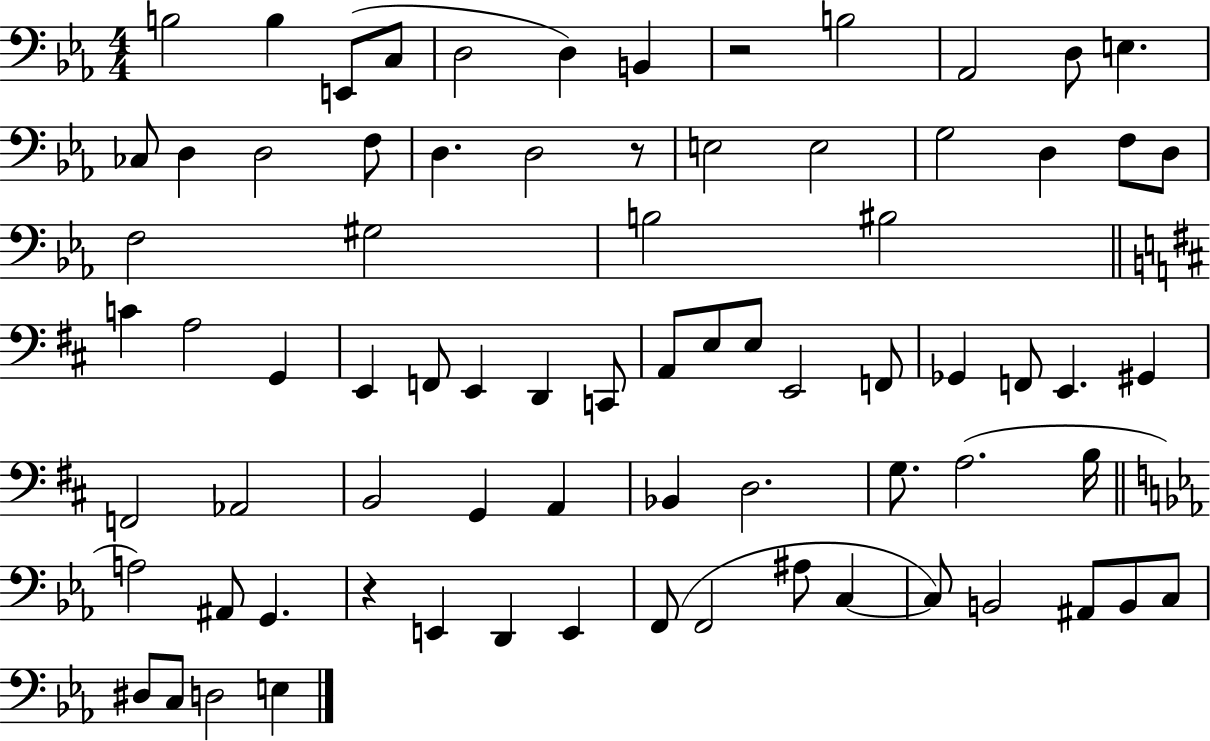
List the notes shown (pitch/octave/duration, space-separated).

B3/h B3/q E2/e C3/e D3/h D3/q B2/q R/h B3/h Ab2/h D3/e E3/q. Cb3/e D3/q D3/h F3/e D3/q. D3/h R/e E3/h E3/h G3/h D3/q F3/e D3/e F3/h G#3/h B3/h B#3/h C4/q A3/h G2/q E2/q F2/e E2/q D2/q C2/e A2/e E3/e E3/e E2/h F2/e Gb2/q F2/e E2/q. G#2/q F2/h Ab2/h B2/h G2/q A2/q Bb2/q D3/h. G3/e. A3/h. B3/s A3/h A#2/e G2/q. R/q E2/q D2/q E2/q F2/e F2/h A#3/e C3/q C3/e B2/h A#2/e B2/e C3/e D#3/e C3/e D3/h E3/q